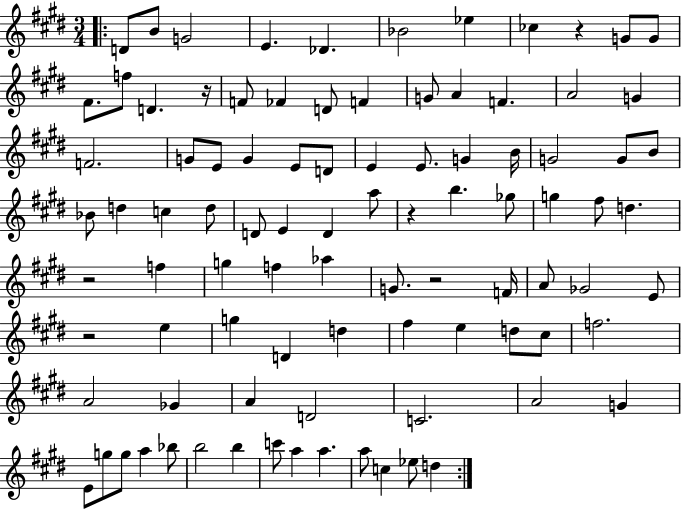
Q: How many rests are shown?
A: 6